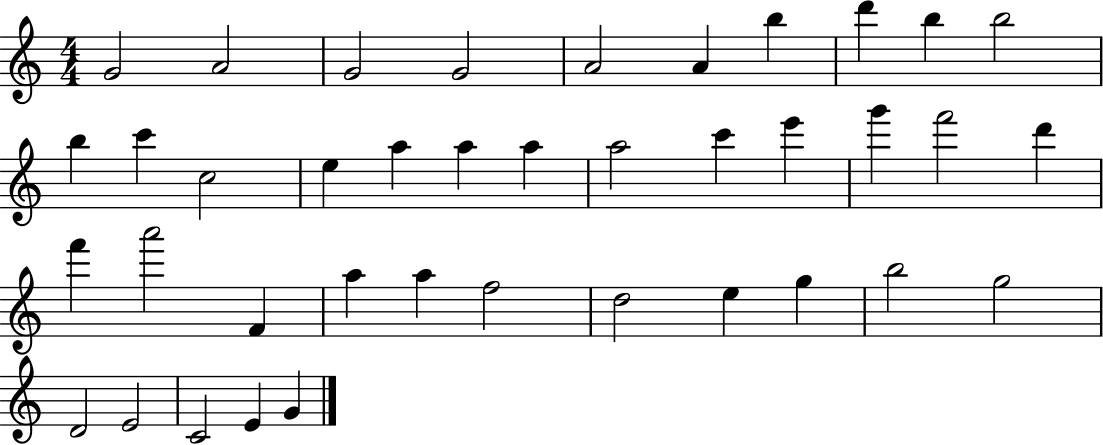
G4/h A4/h G4/h G4/h A4/h A4/q B5/q D6/q B5/q B5/h B5/q C6/q C5/h E5/q A5/q A5/q A5/q A5/h C6/q E6/q G6/q F6/h D6/q F6/q A6/h F4/q A5/q A5/q F5/h D5/h E5/q G5/q B5/h G5/h D4/h E4/h C4/h E4/q G4/q